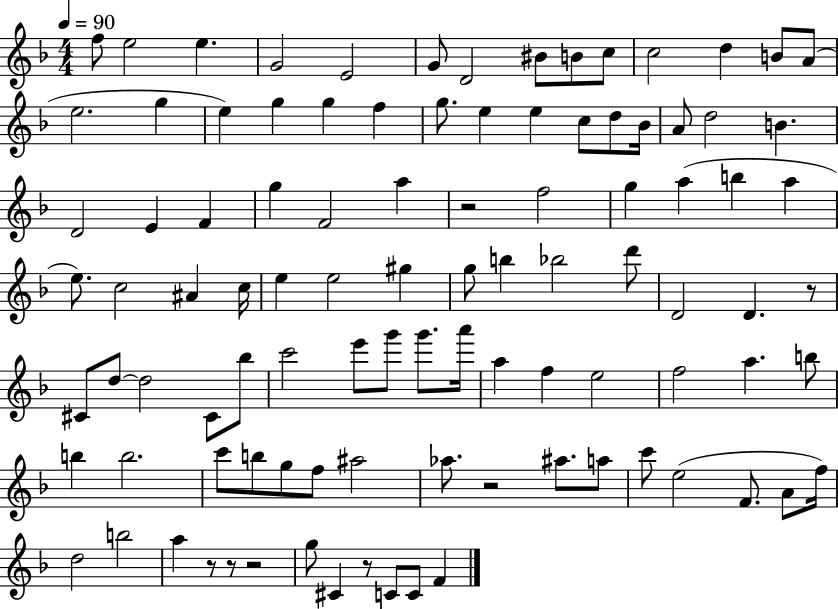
X:1
T:
M:4/4
L:1/8
Q:1/4=90
K:F
f e4 e3 | G4 E4 | G D4 ^B =B c | c4 d2 =B (A |
e6 g2 | e2) g2 g2 f2 | g3/2 e2 e2 c d B/2 | A d4 =B3 |
D4 E2 F2 | g2 F4 a2 | z4 f4 | g2 (a2 =b2 a2 |
e3/2) c4 ^A2 c/2 | e2 e4 ^g2 | g =b2 _b4 d' | D4 D3 z |
^C d- d4 ^C b | c'4 e' g' g'3/2 a'/2 | a2 f2 e4 | f4 a3 =b |
=b2 =b6 | c' =b g f ^a4 | _a3/2 z4 ^a3/2 =a | c' (e4 F3/2 A f/2) |
d4 =b4 | a2 z z z4 | g ^C2 z =C =C F2 |]